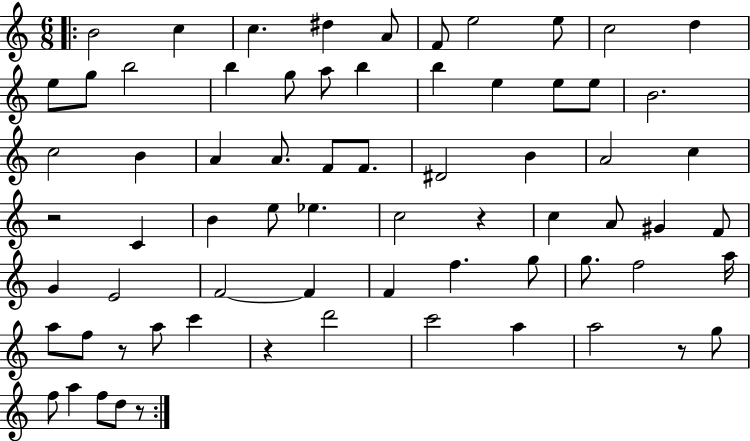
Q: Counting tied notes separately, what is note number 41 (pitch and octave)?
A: F4